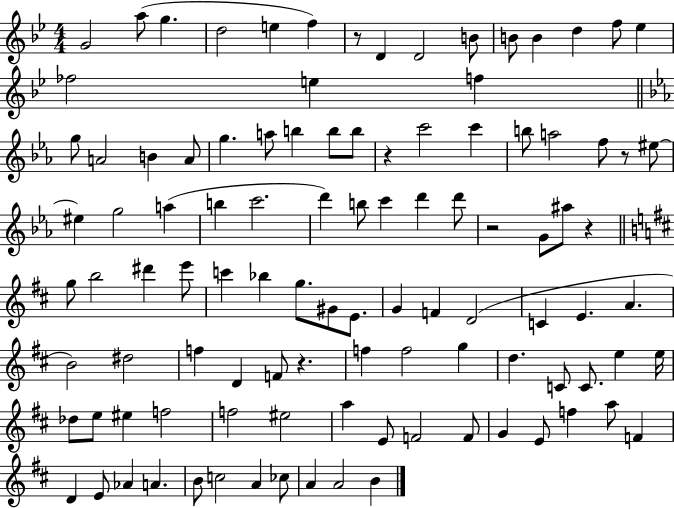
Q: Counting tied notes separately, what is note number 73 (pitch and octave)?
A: Db5